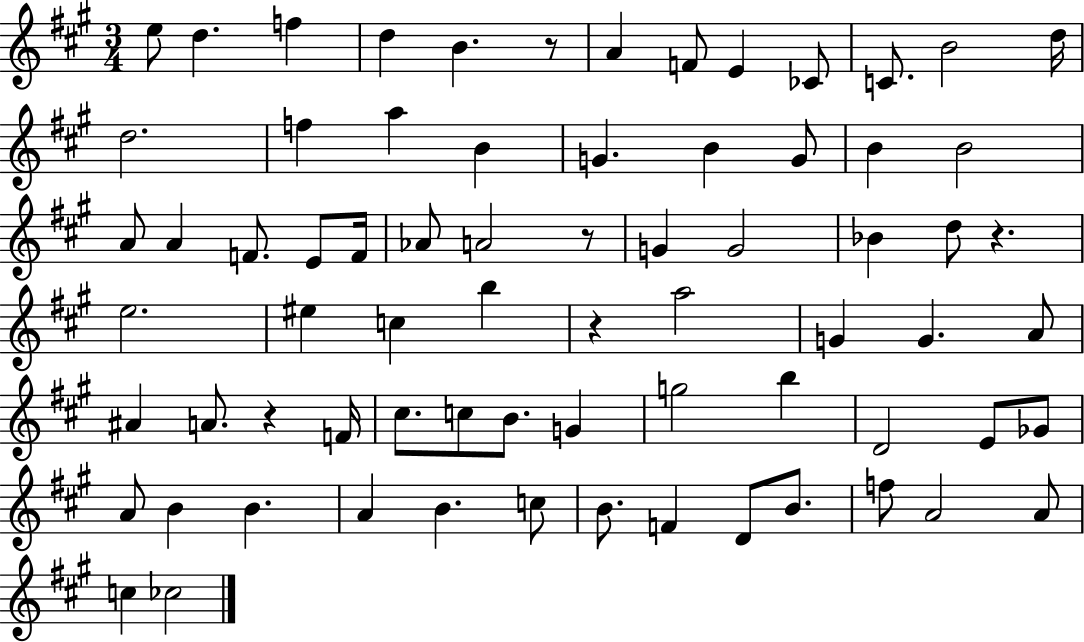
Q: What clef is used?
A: treble